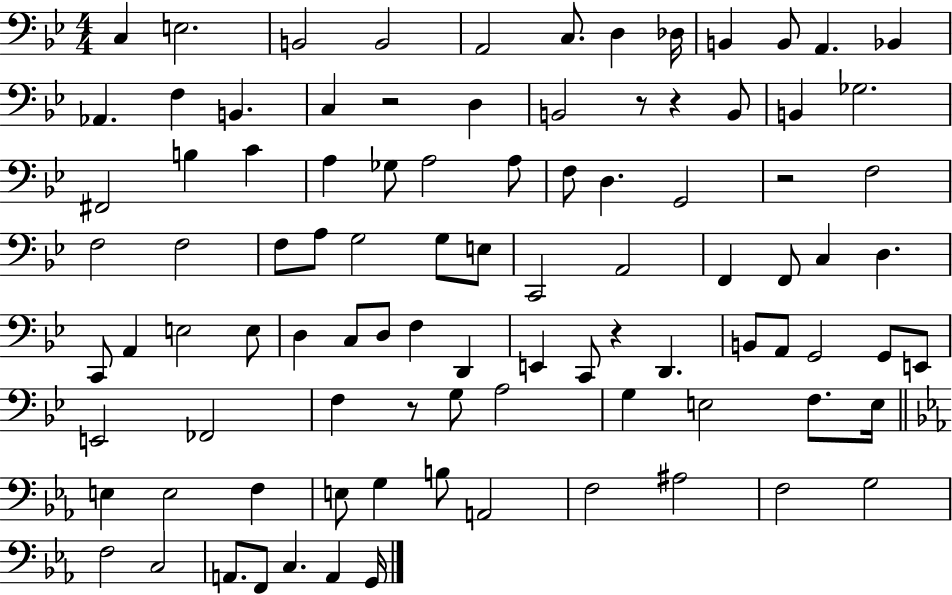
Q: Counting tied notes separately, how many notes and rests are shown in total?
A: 95